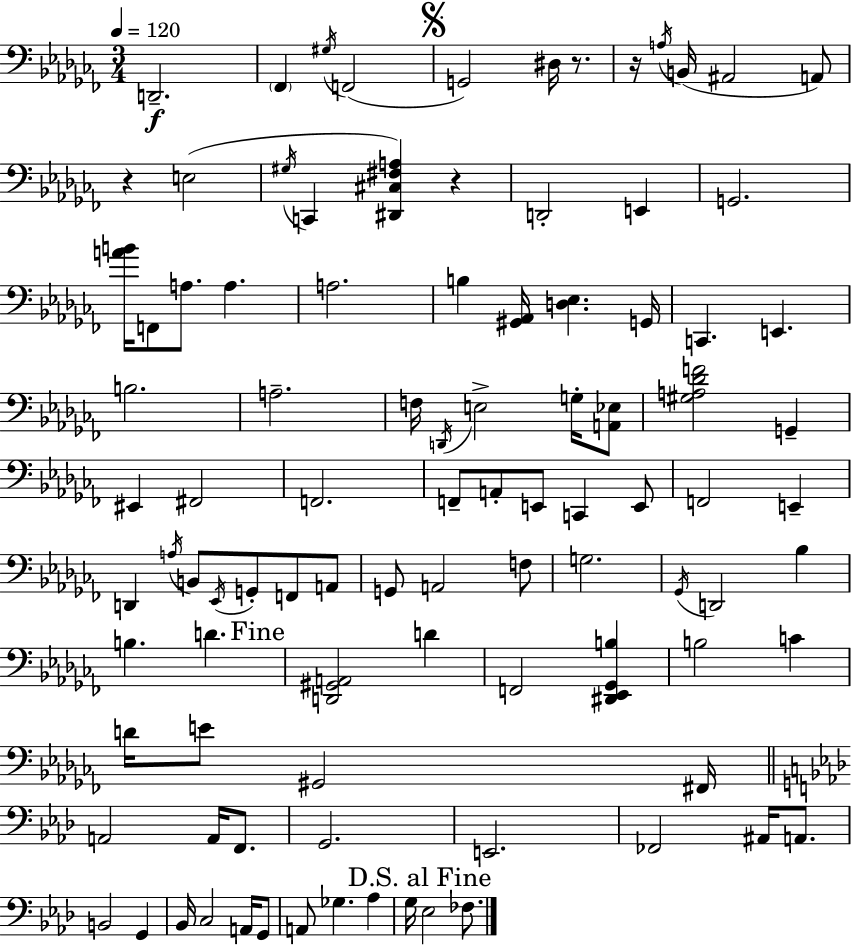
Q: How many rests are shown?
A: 4